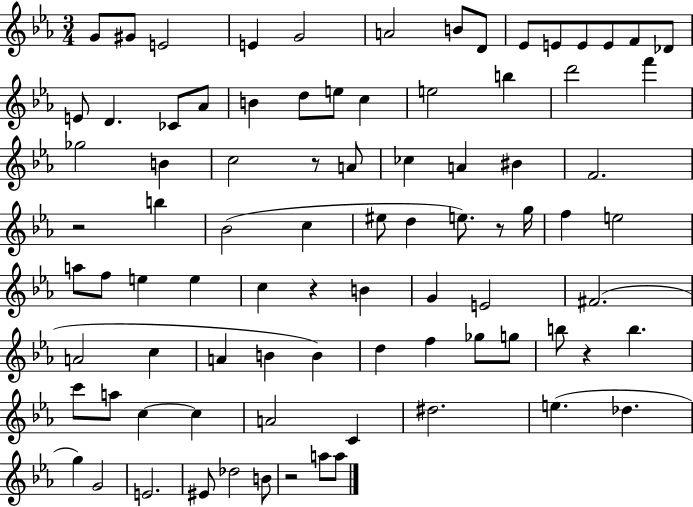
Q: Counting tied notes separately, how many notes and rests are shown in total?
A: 86